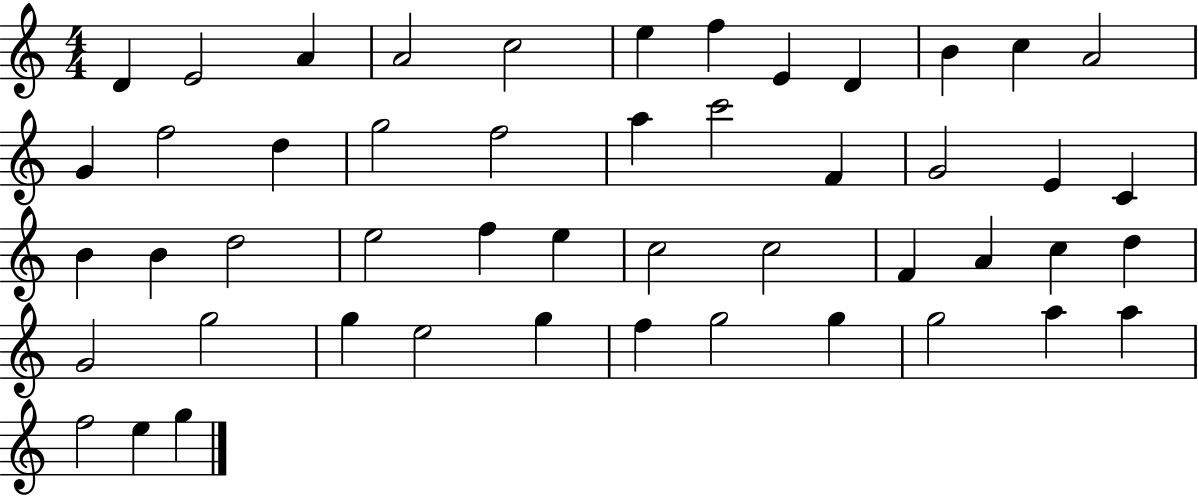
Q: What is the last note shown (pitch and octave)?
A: G5